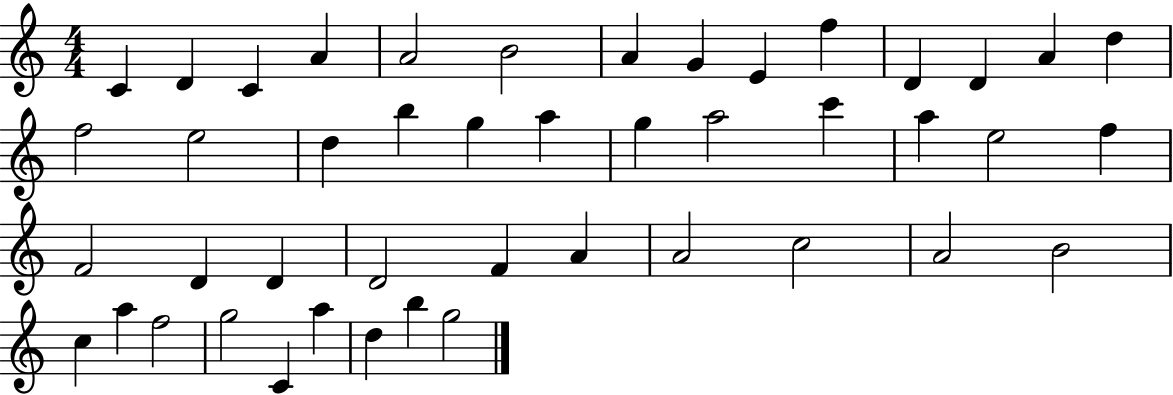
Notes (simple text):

C4/q D4/q C4/q A4/q A4/h B4/h A4/q G4/q E4/q F5/q D4/q D4/q A4/q D5/q F5/h E5/h D5/q B5/q G5/q A5/q G5/q A5/h C6/q A5/q E5/h F5/q F4/h D4/q D4/q D4/h F4/q A4/q A4/h C5/h A4/h B4/h C5/q A5/q F5/h G5/h C4/q A5/q D5/q B5/q G5/h